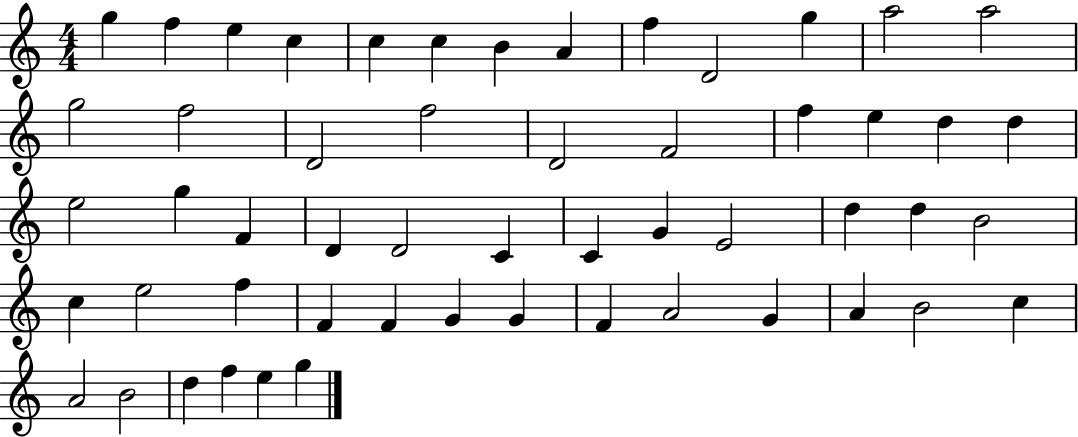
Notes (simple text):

G5/q F5/q E5/q C5/q C5/q C5/q B4/q A4/q F5/q D4/h G5/q A5/h A5/h G5/h F5/h D4/h F5/h D4/h F4/h F5/q E5/q D5/q D5/q E5/h G5/q F4/q D4/q D4/h C4/q C4/q G4/q E4/h D5/q D5/q B4/h C5/q E5/h F5/q F4/q F4/q G4/q G4/q F4/q A4/h G4/q A4/q B4/h C5/q A4/h B4/h D5/q F5/q E5/q G5/q